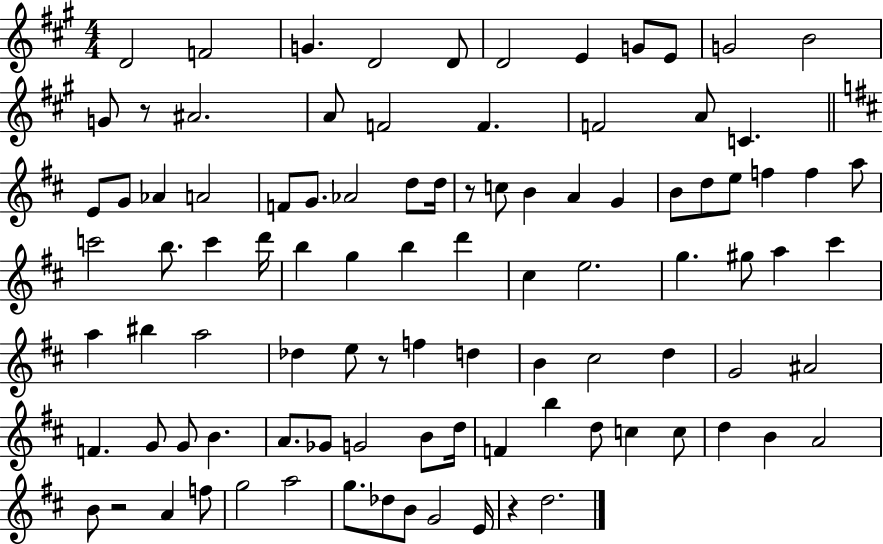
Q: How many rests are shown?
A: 5